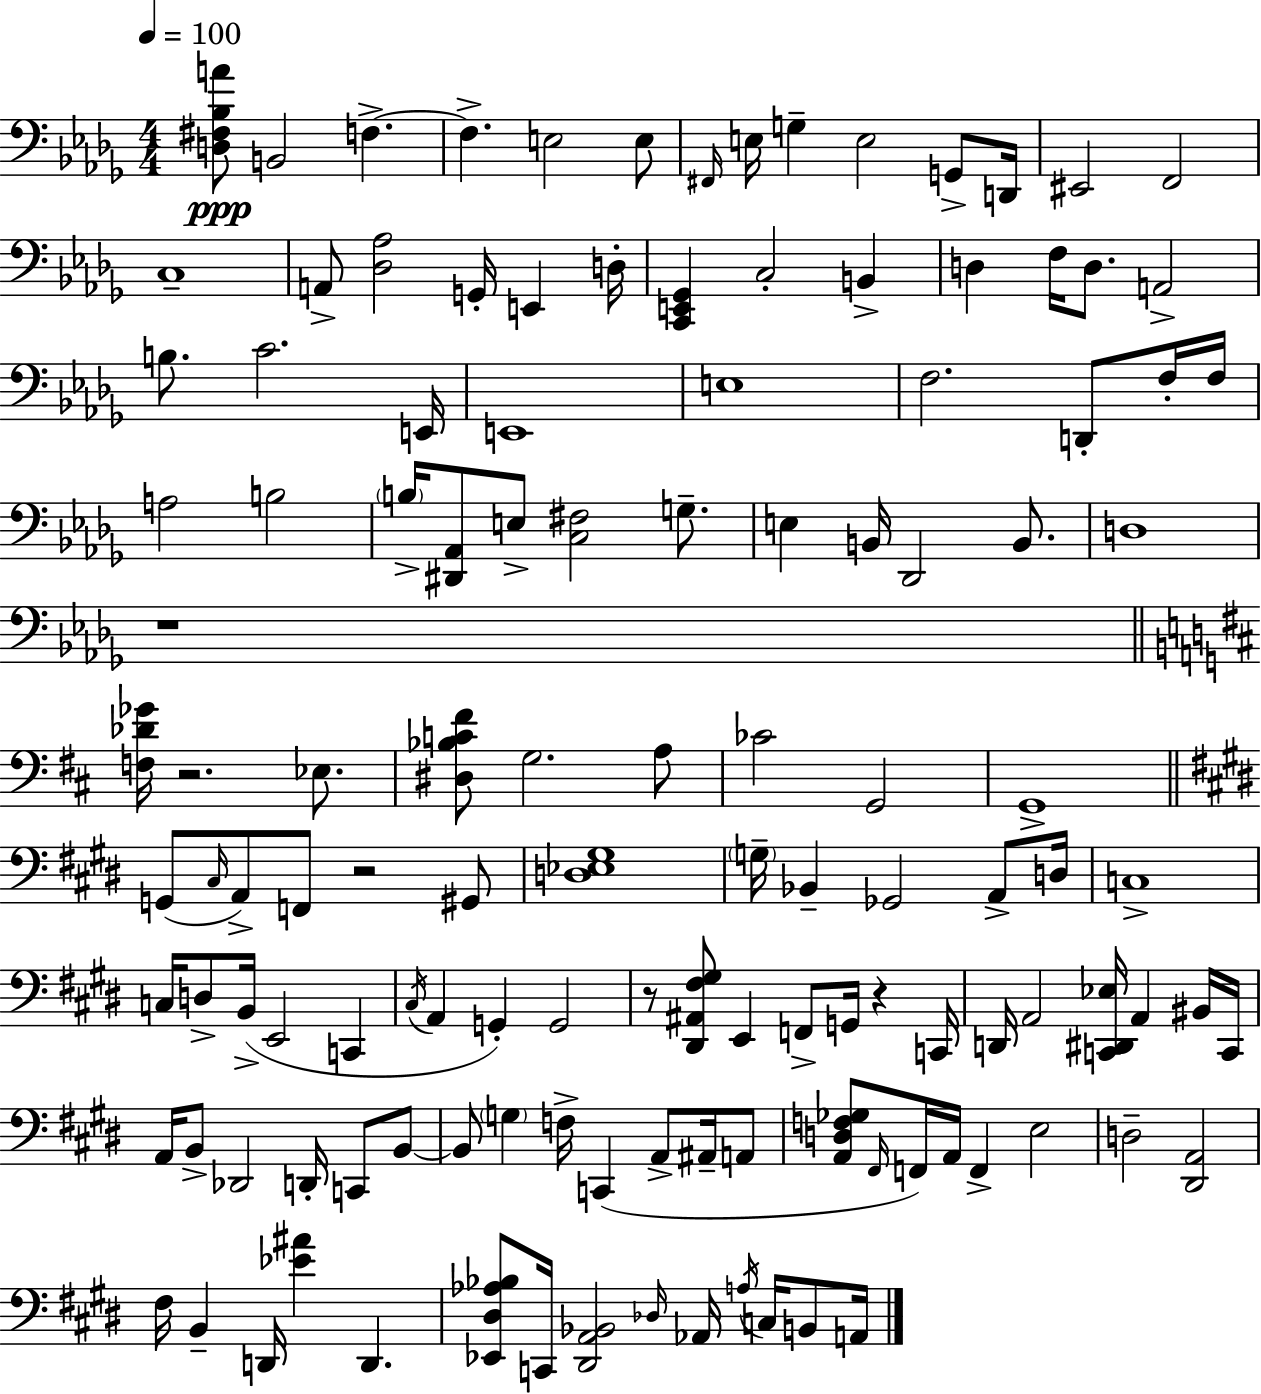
X:1
T:
M:4/4
L:1/8
Q:1/4=100
K:Bbm clef=bass
!ppp![=D,^F,B,=A] =B,,4 !accent!=F,3- | !accent!F,3 =E,4 =E, | {^F,,/2} =E,/2 !tenuto!=G,2 =E,4 !accent!=G,, =D,,/2 | ^E,,4 F,,4 |
!tenuto!C,8 | !accent!=A,, [D,_A,]4 .=G,,/2 =E,,2 .=D,/2 | [C,,=E,,G,,]2 .C,4 !accent!=B,,2 | =D,2 F,/2 =D,3/2 !accent!=A,,4 |
=B,3/2 C6 =E,,/2 | =E,,8 | =E,8 | F,6 .=D,, .F,/2 F,/2 |
=A,4 =B,4 | !accent!=B,/2 [^D,,A,,] !accent!=E, [C,^F,]4 !tenuto!=G,3/2 | =E,2 =B,,/2 D,,4 =B,,3/2 | =D,8 |
z8 ||
K:Bm clef=bass
[=F,_D_G]/2 z6 _E,3/2 | [^D,_B,=CF] G,6 A, | _C4 G,,4 | !accent!G,,8 ||
K:E clef=bass
(=G,, {C,/2} !accent!A,,) =F,, z4 ^G,, | [=D,_E,G,]8 | !tenuto!=G,/2 !tenuto!_B,,2 _G,,4 !accent!A,, =D,/2 | !accent!=C,8 |
=C,/2 !accent!=D, (!accent!B,,/2 E,,4 =C,,2 | {/C,/2} A,,2 .=G,,2) =G,,4 | z [D,,^A,,F,G,] E,,2 !accent!=F,, =G,,/2 z2 =C,,/2 | =D,,/2 A,,4 [=C,,^D,,_E,]/2 A,,2 ^B,,/2 =C,,/2 |
A,,/2 !accent!B,, _D,,4 .=D,,/2 =C,, B,,- | B,, =G,2 !accent!=F,/2 (=C,,2 !accent!A,, !tenuto!^A,,/2 =A,, | [A,,=D,=F,_G,] {^F,,/2} =F,,/2) A,,/2 !accent!=F,,2 E,4 | !tenuto!=D,4 [^D,,A,,]4 |
F,/2 !tenuto!B,,2 =D,,/2 [_E^A]2 =D,,3 | [_E,,D,_A,_B,] =C,,/2 [D,,=A,,_B,,]4 {_D,/2} _A,,/2 {/=A,/2} =C,/2 =B,, =A,,/2 |]